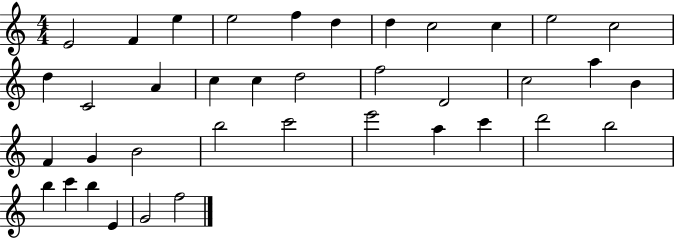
X:1
T:
M:4/4
L:1/8
K:C
E4 F2 e2 | e4 f2 d2 | d2 c4 c2 | e4 c4 |
d2 C4 A2 | c2 c2 d4 | f4 D4 | c4 a2 B2 |
F2 G2 B4 | b4 c'4 | e'4 a2 c'2 | d'4 b4 |
b2 c'2 b2 E2 | G4 f4 |]